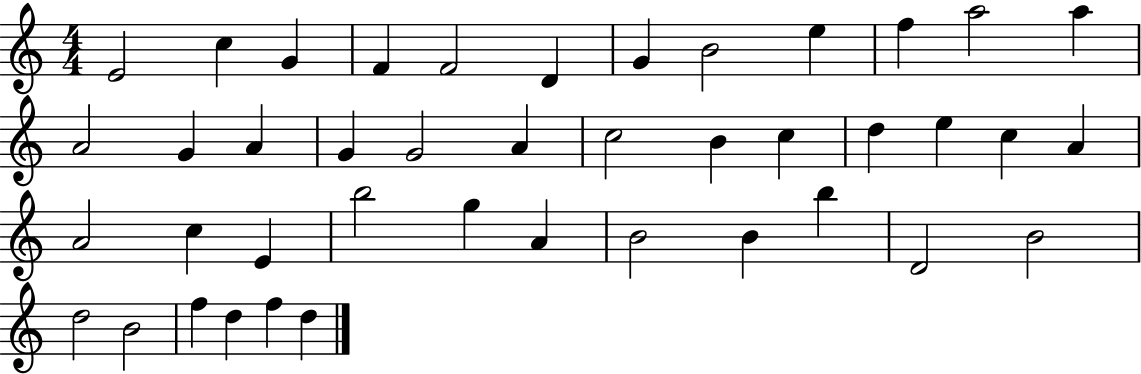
E4/h C5/q G4/q F4/q F4/h D4/q G4/q B4/h E5/q F5/q A5/h A5/q A4/h G4/q A4/q G4/q G4/h A4/q C5/h B4/q C5/q D5/q E5/q C5/q A4/q A4/h C5/q E4/q B5/h G5/q A4/q B4/h B4/q B5/q D4/h B4/h D5/h B4/h F5/q D5/q F5/q D5/q